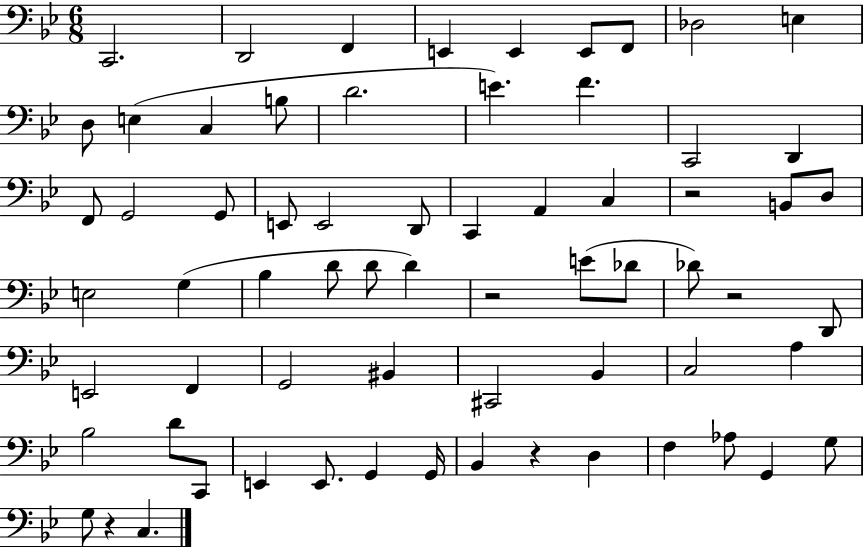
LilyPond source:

{
  \clef bass
  \numericTimeSignature
  \time 6/8
  \key bes \major
  c,2. | d,2 f,4 | e,4 e,4 e,8 f,8 | des2 e4 | \break d8 e4( c4 b8 | d'2. | e'4.) f'4. | c,2 d,4 | \break f,8 g,2 g,8 | e,8 e,2 d,8 | c,4 a,4 c4 | r2 b,8 d8 | \break e2 g4( | bes4 d'8 d'8 d'4) | r2 e'8( des'8 | des'8) r2 d,8 | \break e,2 f,4 | g,2 bis,4 | cis,2 bes,4 | c2 a4 | \break bes2 d'8 c,8 | e,4 e,8. g,4 g,16 | bes,4 r4 d4 | f4 aes8 g,4 g8 | \break g8 r4 c4. | \bar "|."
}